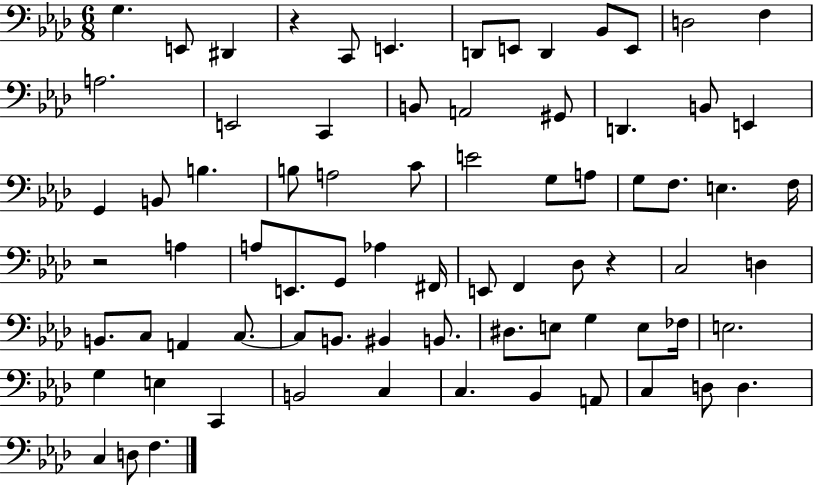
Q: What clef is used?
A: bass